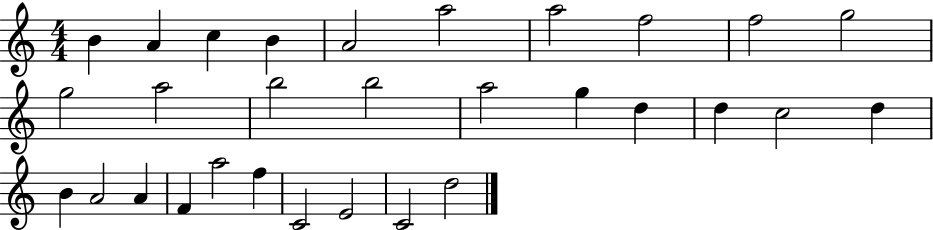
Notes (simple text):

B4/q A4/q C5/q B4/q A4/h A5/h A5/h F5/h F5/h G5/h G5/h A5/h B5/h B5/h A5/h G5/q D5/q D5/q C5/h D5/q B4/q A4/h A4/q F4/q A5/h F5/q C4/h E4/h C4/h D5/h